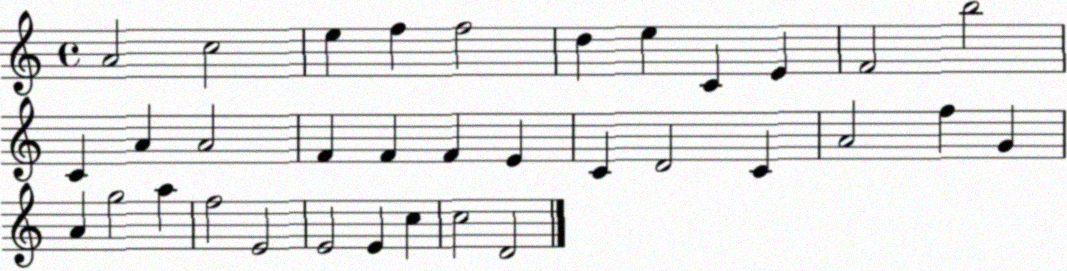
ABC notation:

X:1
T:
M:C
L:1/8
K:C
A4 c4 | e2 f2 f4 | d2 e2 C2 E2 | F4 b4 |
C2 A2 A4 | F2 F2 F2 E2 | C2 D4 C2 | A4 f2 G2 |
A2 g4 a2 | f4 E4 | E4 E2 c2 | c4 D4 |]